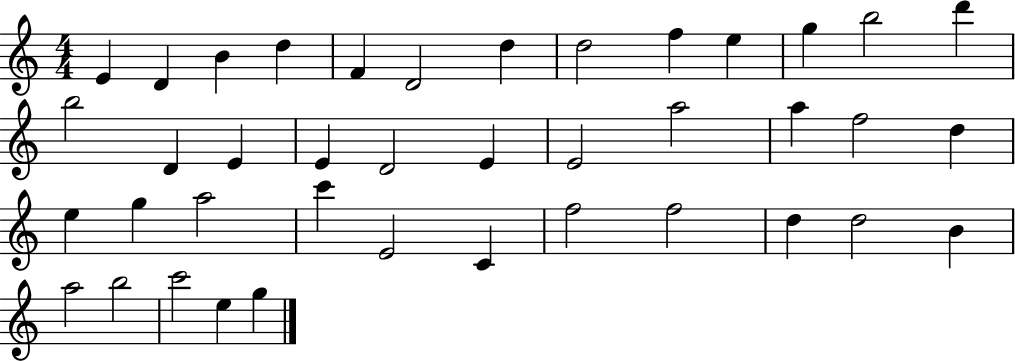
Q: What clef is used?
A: treble